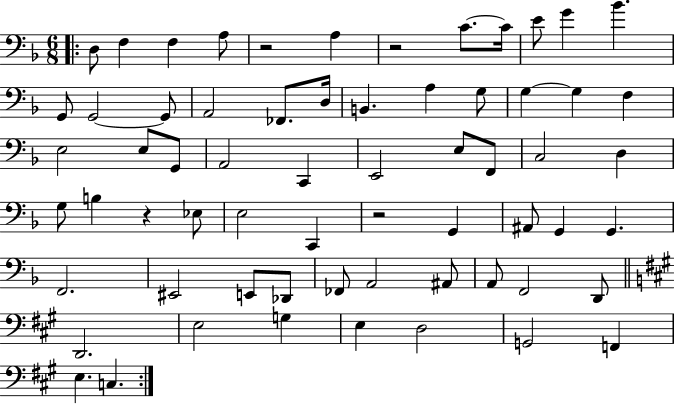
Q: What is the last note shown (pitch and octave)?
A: C3